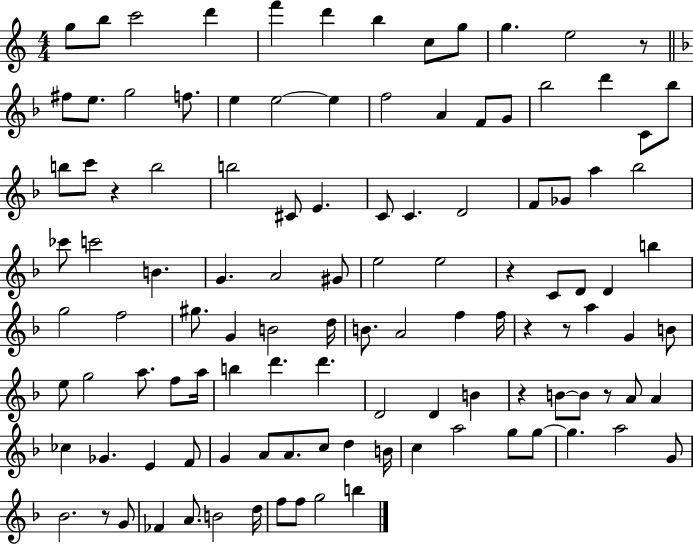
G5/e B5/e C6/h D6/q F6/q D6/q B5/q C5/e G5/e G5/q. E5/h R/e F#5/e E5/e. G5/h F5/e. E5/q E5/h E5/q F5/h A4/q F4/e G4/e Bb5/h D6/q C4/e Bb5/e B5/e C6/e R/q B5/h B5/h C#4/e E4/q. C4/e C4/q. D4/h F4/e Gb4/e A5/q Bb5/h Cb6/e C6/h B4/q. G4/q. A4/h G#4/e E5/h E5/h R/q C4/e D4/e D4/q B5/q G5/h F5/h G#5/e. G4/q B4/h D5/s B4/e. A4/h F5/q F5/s R/q R/e A5/q G4/q B4/e E5/e G5/h A5/e. F5/e A5/s B5/q D6/q. D6/q. D4/h D4/q B4/q R/q B4/e B4/e R/e A4/e A4/q Cb5/q Gb4/q. E4/q F4/e G4/q A4/e A4/e. C5/e D5/q B4/s C5/q A5/h G5/e G5/e G5/q. A5/h G4/e Bb4/h. R/e G4/e Fb4/q A4/e. B4/h D5/s F5/e F5/e G5/h B5/q